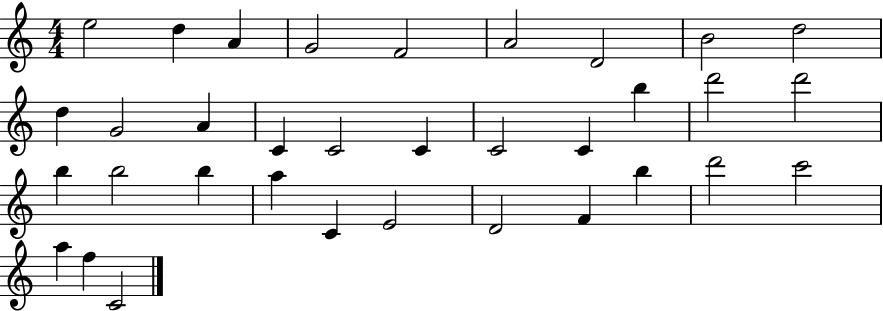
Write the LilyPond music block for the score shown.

{
  \clef treble
  \numericTimeSignature
  \time 4/4
  \key c \major
  e''2 d''4 a'4 | g'2 f'2 | a'2 d'2 | b'2 d''2 | \break d''4 g'2 a'4 | c'4 c'2 c'4 | c'2 c'4 b''4 | d'''2 d'''2 | \break b''4 b''2 b''4 | a''4 c'4 e'2 | d'2 f'4 b''4 | d'''2 c'''2 | \break a''4 f''4 c'2 | \bar "|."
}